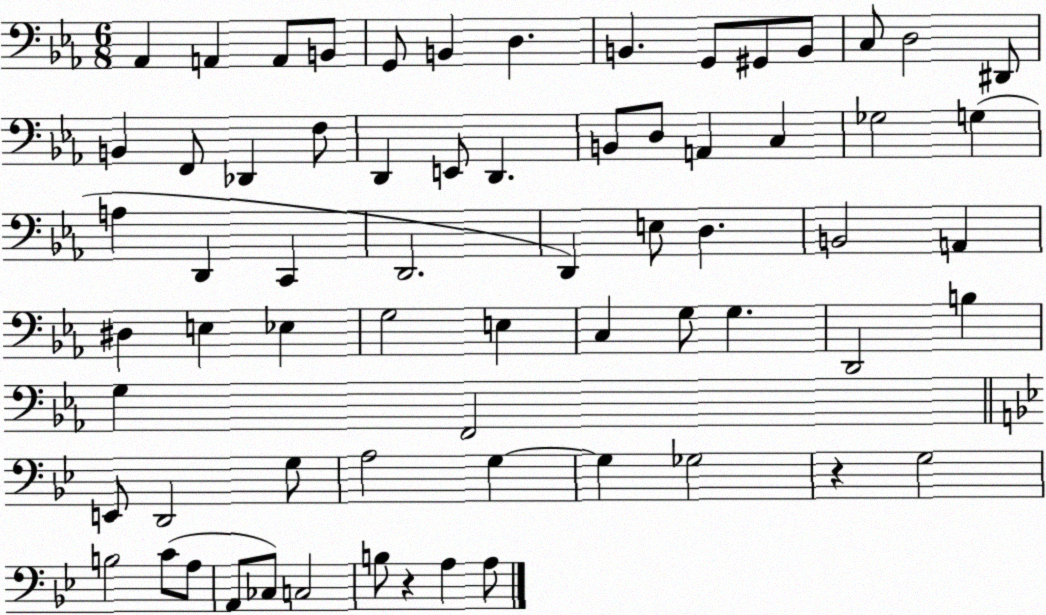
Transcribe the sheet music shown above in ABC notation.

X:1
T:
M:6/8
L:1/8
K:Eb clef=bass
A,,2 =A,,2 =A,, =B,, | G,, =B,,2 D,3 | =B,,3 G,, ^G,, =B,, | C, D,4 ^D,, |
=B,,2 F,, _D,,2 F, | D,,2 =E,, D,,3 | =B,, D, =A,,2 C,2 | _G,4 (=G,2 |
=A,2 D,,2 C,,2 | D,,6 | D,,2) =E, D,3 | =B,,4 =A,,2 |
^D,2 =E,2 _E,2 | G,4 =E,2 | C,2 G, G,3 | D,,4 =B,2 |
G,2 F,,4 ||
K:Gm clef=bass
=E,, D,,4 G, | A,4 G,2- | G,2 _G,4 | z2 G,4 |
=B,4 (C A, | A,, _C,) =C,4 | =B, z2 A,2 A, |]